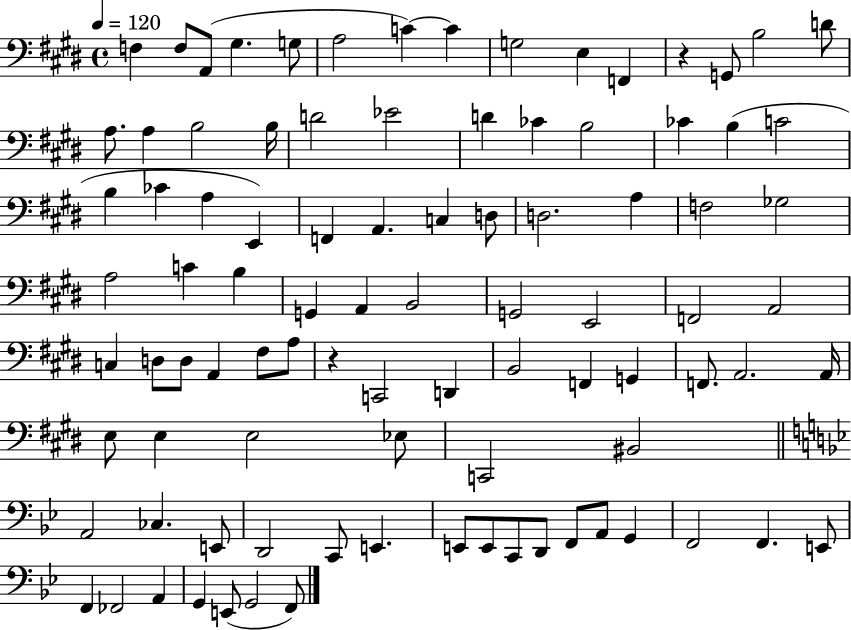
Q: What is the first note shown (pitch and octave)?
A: F3